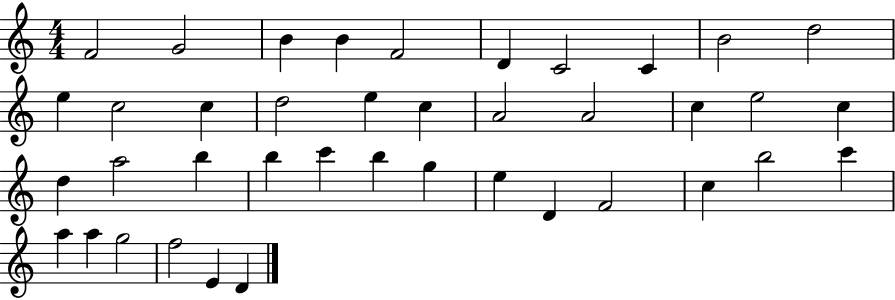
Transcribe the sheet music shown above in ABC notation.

X:1
T:
M:4/4
L:1/8
K:C
F4 G4 | B2 B2 F4 | D2 C4 C2 | B4 d4 |
e2 c4 c2 | d4 e2 c2 | A4 A4 | c2 e4 c2 |
d2 a4 b2 | b2 c'2 b2 g2 | e2 D2 F4 | c2 b4 c'2 |
a2 a2 g4 | f4 E2 D2 |]